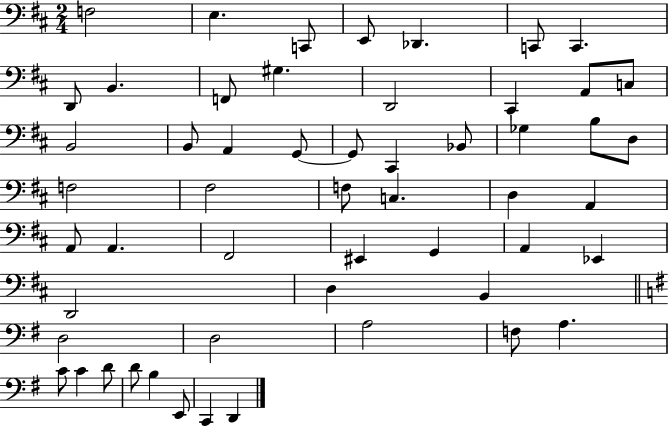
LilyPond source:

{
  \clef bass
  \numericTimeSignature
  \time 2/4
  \key d \major
  f2 | e4. c,8 | e,8 des,4. | c,8 c,4. | \break d,8 b,4. | f,8 gis4. | d,2 | cis,4 a,8 c8 | \break b,2 | b,8 a,4 g,8~ | g,8 cis,4 bes,8 | ges4 b8 d8 | \break f2 | fis2 | f8 c4. | d4 a,4 | \break a,8 a,4. | fis,2 | eis,4 g,4 | a,4 ees,4 | \break d,2 | d4 b,4 | \bar "||" \break \key g \major d2 | d2 | a2 | f8 a4. | \break c'8 c'4 d'8 | d'8 b4 e,8 | c,4 d,4 | \bar "|."
}